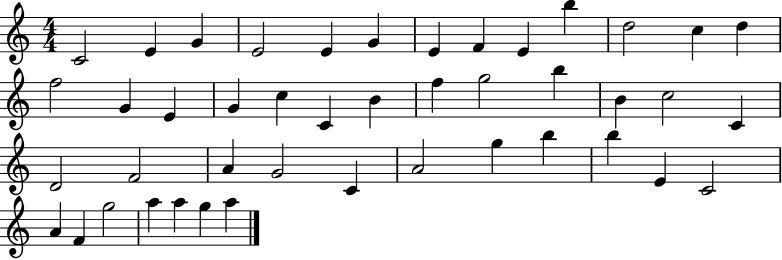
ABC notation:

X:1
T:
M:4/4
L:1/8
K:C
C4 E2 G2 | E4 E2 G2 | E2 F2 E2 b2 | d4 c2 d2 |
f4 G2 E2 | G2 c2 C2 B2 | f2 g4 b2 | B2 c4 C2 |
D4 F4 | A2 G4 C2 | A4 g2 b2 | b2 E2 C4 |
A2 F2 g4 | a2 a2 g2 a2 |]